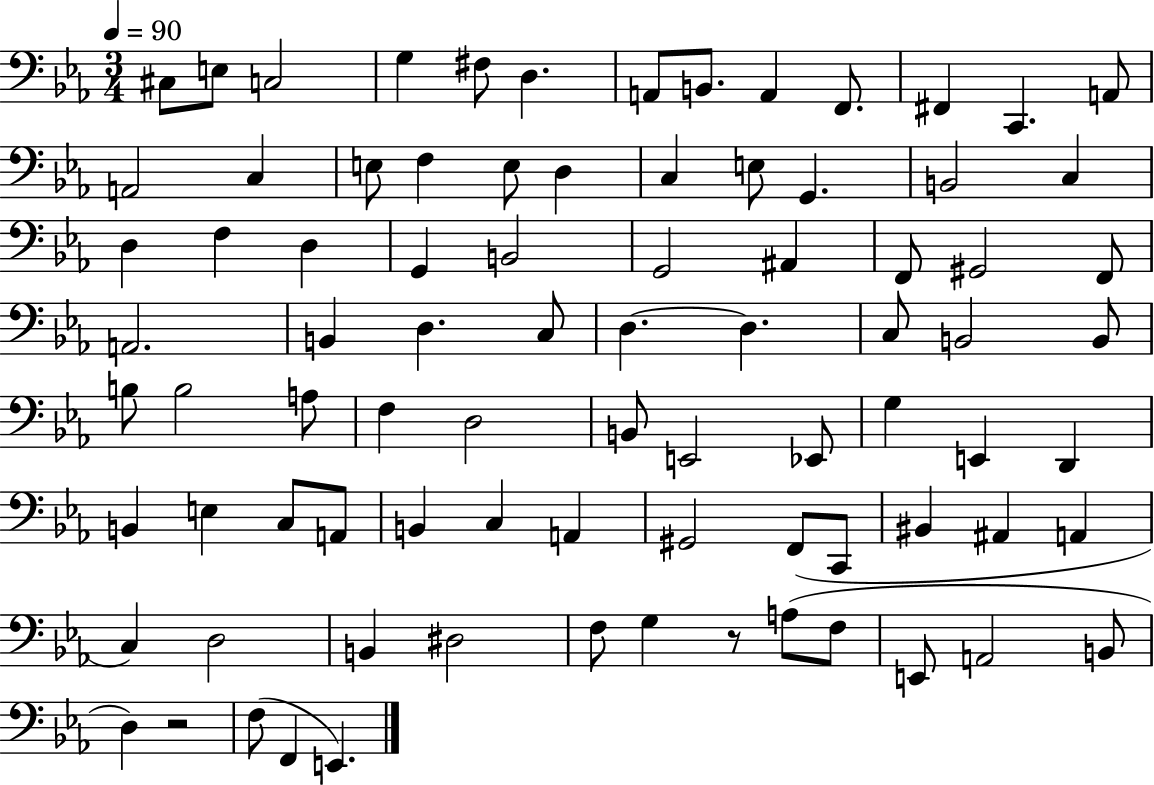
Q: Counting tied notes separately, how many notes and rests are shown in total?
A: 84